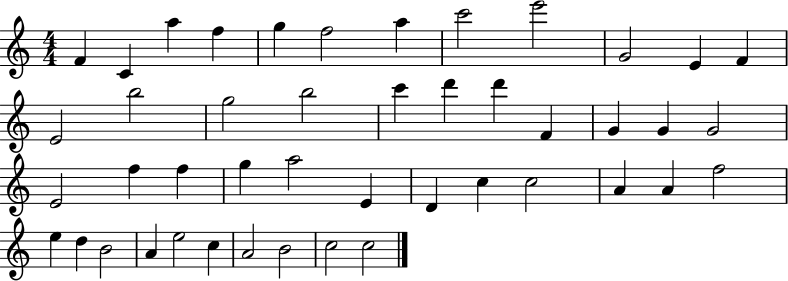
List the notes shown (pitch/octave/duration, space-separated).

F4/q C4/q A5/q F5/q G5/q F5/h A5/q C6/h E6/h G4/h E4/q F4/q E4/h B5/h G5/h B5/h C6/q D6/q D6/q F4/q G4/q G4/q G4/h E4/h F5/q F5/q G5/q A5/h E4/q D4/q C5/q C5/h A4/q A4/q F5/h E5/q D5/q B4/h A4/q E5/h C5/q A4/h B4/h C5/h C5/h